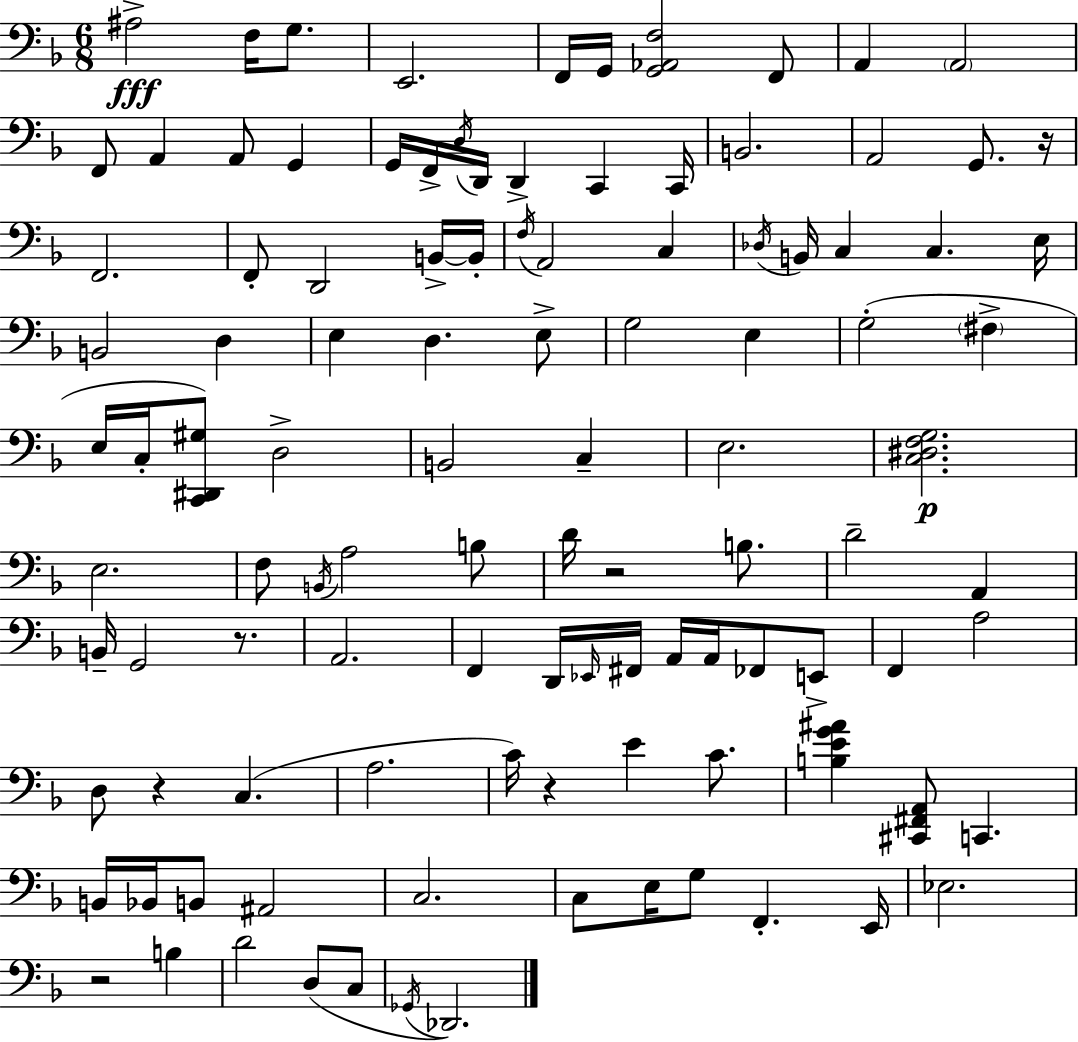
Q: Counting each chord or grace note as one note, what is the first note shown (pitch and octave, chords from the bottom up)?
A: A#3